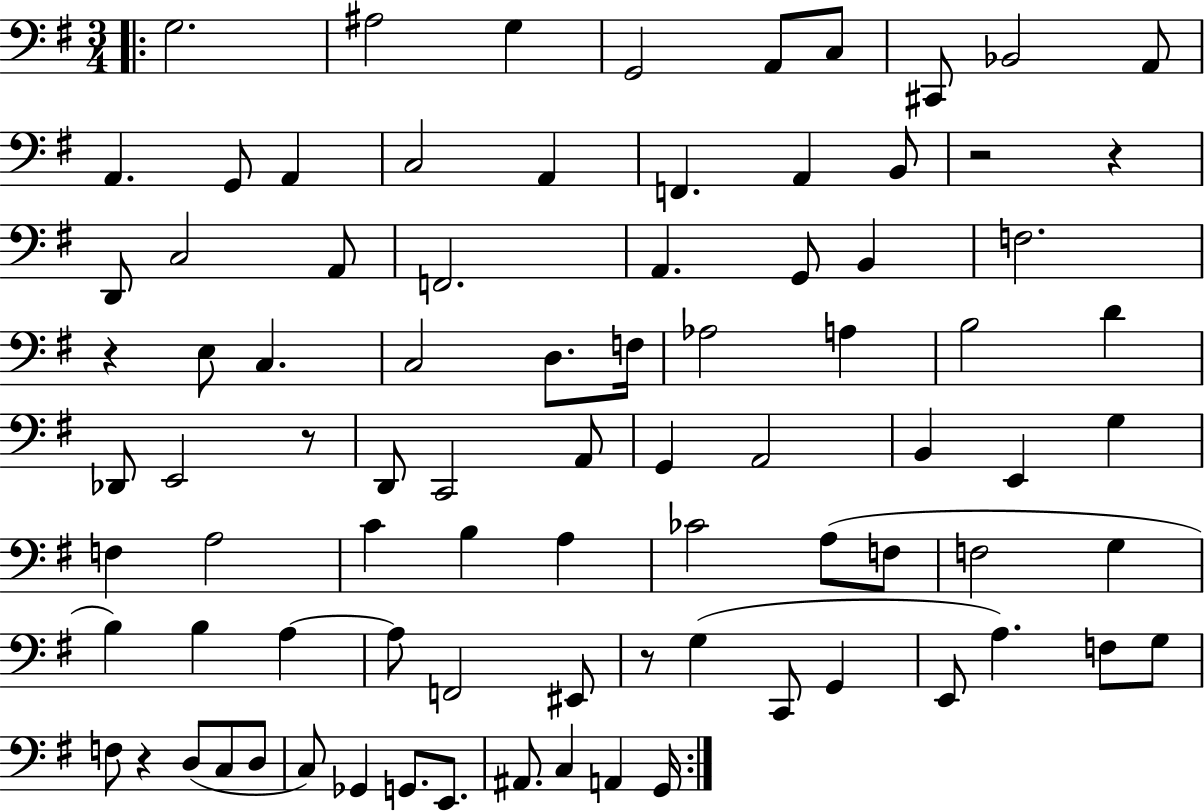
G3/h. A#3/h G3/q G2/h A2/e C3/e C#2/e Bb2/h A2/e A2/q. G2/e A2/q C3/h A2/q F2/q. A2/q B2/e R/h R/q D2/e C3/h A2/e F2/h. A2/q. G2/e B2/q F3/h. R/q E3/e C3/q. C3/h D3/e. F3/s Ab3/h A3/q B3/h D4/q Db2/e E2/h R/e D2/e C2/h A2/e G2/q A2/h B2/q E2/q G3/q F3/q A3/h C4/q B3/q A3/q Cb4/h A3/e F3/e F3/h G3/q B3/q B3/q A3/q A3/e F2/h E#2/e R/e G3/q C2/e G2/q E2/e A3/q. F3/e G3/e F3/e R/q D3/e C3/e D3/e C3/e Gb2/q G2/e. E2/e. A#2/e. C3/q A2/q G2/s